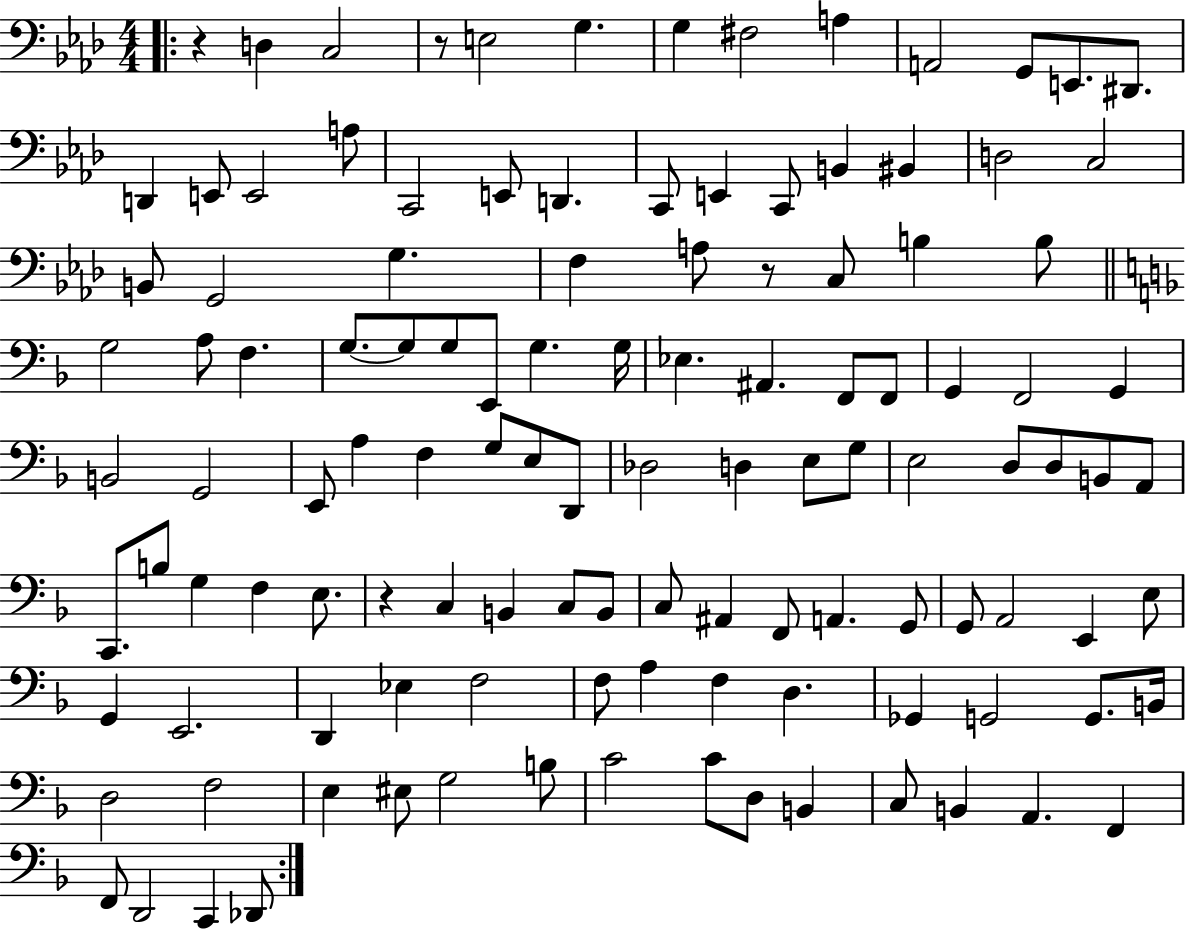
X:1
T:
M:4/4
L:1/8
K:Ab clef=bass
|: z2 =D,2 C,4 | z =E,4 G,3 | G,2 ^F,4 =A,2 | =A,,4 G,, =E,,3/2 ^D,,3/2 |
=D,,2 =E,, =E,,4 =A, | C,,4 =E,, =D,,3 | C,, =E,,2 C,, =B,,2 ^B,,2 | =D,4 C,4 |
=B,, G,,4 G,3 | F,2 =A, z C, =B,2 =B, ||
K:Dm clef=bass
G,4 A, F,3 | G,3/2- G, G, E,, G,3 G,/2 | _E,3 ^A,,3 F,, F,, | G,,2 F,,4 G,,2 |
=B,,4 G,,4 | E,, A,2 F,2 G, E, D,, | _D,4 =D,2 E, G, | E,4 D, D, =B,, A,, |
C,,3/2 =B, G,2 F,2 E,3/2 | z2 C,2 =B,,2 C, =B,, | C, ^A,,2 F,, =A,,3 G,, | G,, A,,4 E,,2 E, |
G,,2 E,,6 | D,,2 _E,2 F,4 | F, A,2 F,2 D,3 | _G,,2 =G,,4 =G,,3/2 =B,,/2 |
D,4 F,4 | E,2 ^E, G,4 =B, | C4 C D, =B,,2 | C, =B,,2 A,,3 F,,2 |
F,, D,,4 C,,2 _D,, :|